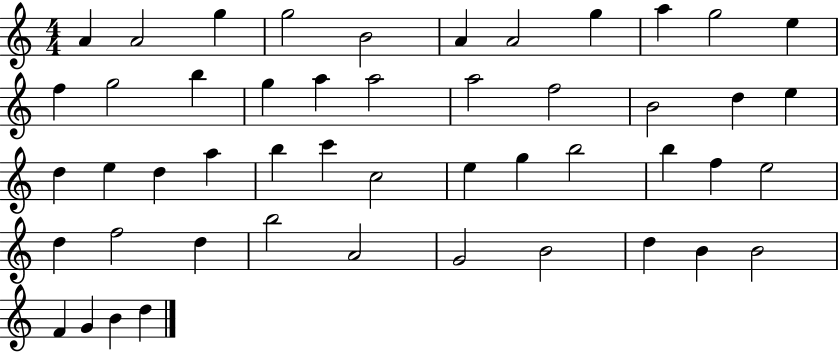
{
  \clef treble
  \numericTimeSignature
  \time 4/4
  \key c \major
  a'4 a'2 g''4 | g''2 b'2 | a'4 a'2 g''4 | a''4 g''2 e''4 | \break f''4 g''2 b''4 | g''4 a''4 a''2 | a''2 f''2 | b'2 d''4 e''4 | \break d''4 e''4 d''4 a''4 | b''4 c'''4 c''2 | e''4 g''4 b''2 | b''4 f''4 e''2 | \break d''4 f''2 d''4 | b''2 a'2 | g'2 b'2 | d''4 b'4 b'2 | \break f'4 g'4 b'4 d''4 | \bar "|."
}